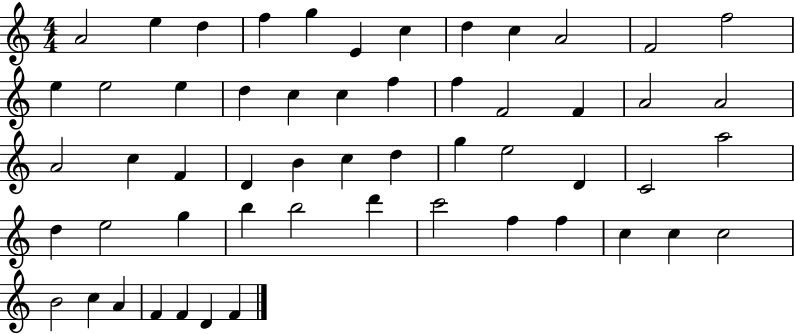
X:1
T:
M:4/4
L:1/8
K:C
A4 e2 d2 | f2 g2 E2 c2 | d2 c2 A4 | F4 f4 |
e2 e4 e2 | d2 c2 c2 f2 | f2 F4 F2 | A4 A4 |
A4 c2 F2 | D2 B2 c2 d2 | g2 e4 D2 | C4 a4 |
d2 e4 g2 | b2 b4 d'2 | c'4 f2 f2 | c2 c2 c4 |
B4 c2 A2 | F2 F2 D2 F2 |]